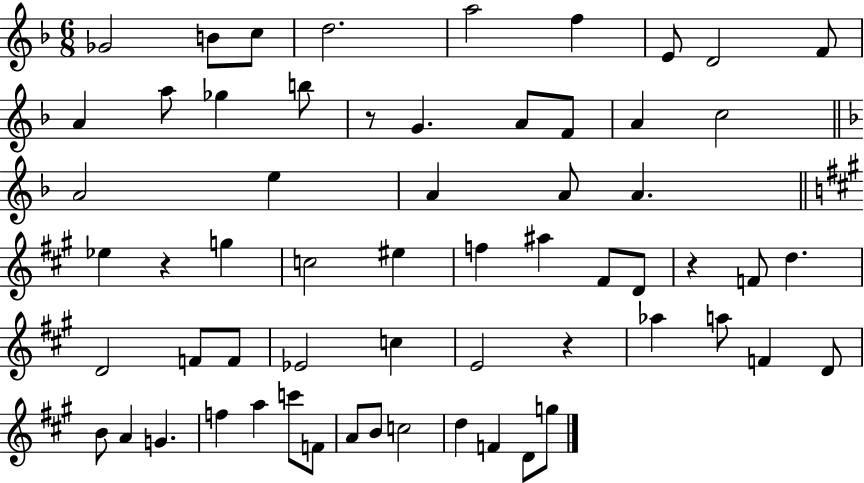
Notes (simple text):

Gb4/h B4/e C5/e D5/h. A5/h F5/q E4/e D4/h F4/e A4/q A5/e Gb5/q B5/e R/e G4/q. A4/e F4/e A4/q C5/h A4/h E5/q A4/q A4/e A4/q. Eb5/q R/q G5/q C5/h E#5/q F5/q A#5/q F#4/e D4/e R/q F4/e D5/q. D4/h F4/e F4/e Eb4/h C5/q E4/h R/q Ab5/q A5/e F4/q D4/e B4/e A4/q G4/q. F5/q A5/q C6/e F4/e A4/e B4/e C5/h D5/q F4/q D4/e G5/e